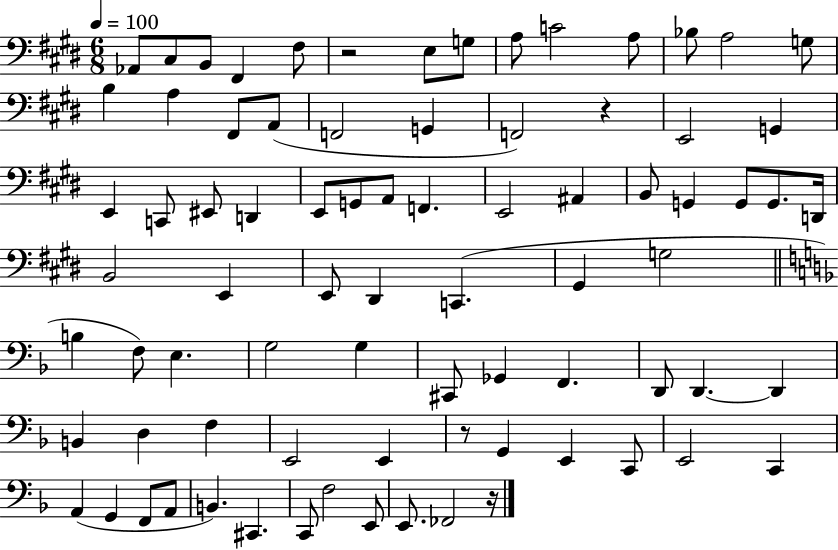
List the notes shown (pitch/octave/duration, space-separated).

Ab2/e C#3/e B2/e F#2/q F#3/e R/h E3/e G3/e A3/e C4/h A3/e Bb3/e A3/h G3/e B3/q A3/q F#2/e A2/e F2/h G2/q F2/h R/q E2/h G2/q E2/q C2/e E#2/e D2/q E2/e G2/e A2/e F2/q. E2/h A#2/q B2/e G2/q G2/e G2/e. D2/s B2/h E2/q E2/e D#2/q C2/q. G#2/q G3/h B3/q F3/e E3/q. G3/h G3/q C#2/e Gb2/q F2/q. D2/e D2/q. D2/q B2/q D3/q F3/q E2/h E2/q R/e G2/q E2/q C2/e E2/h C2/q A2/q G2/q F2/e A2/e B2/q. C#2/q. C2/e F3/h E2/e E2/e. Fb2/h R/s